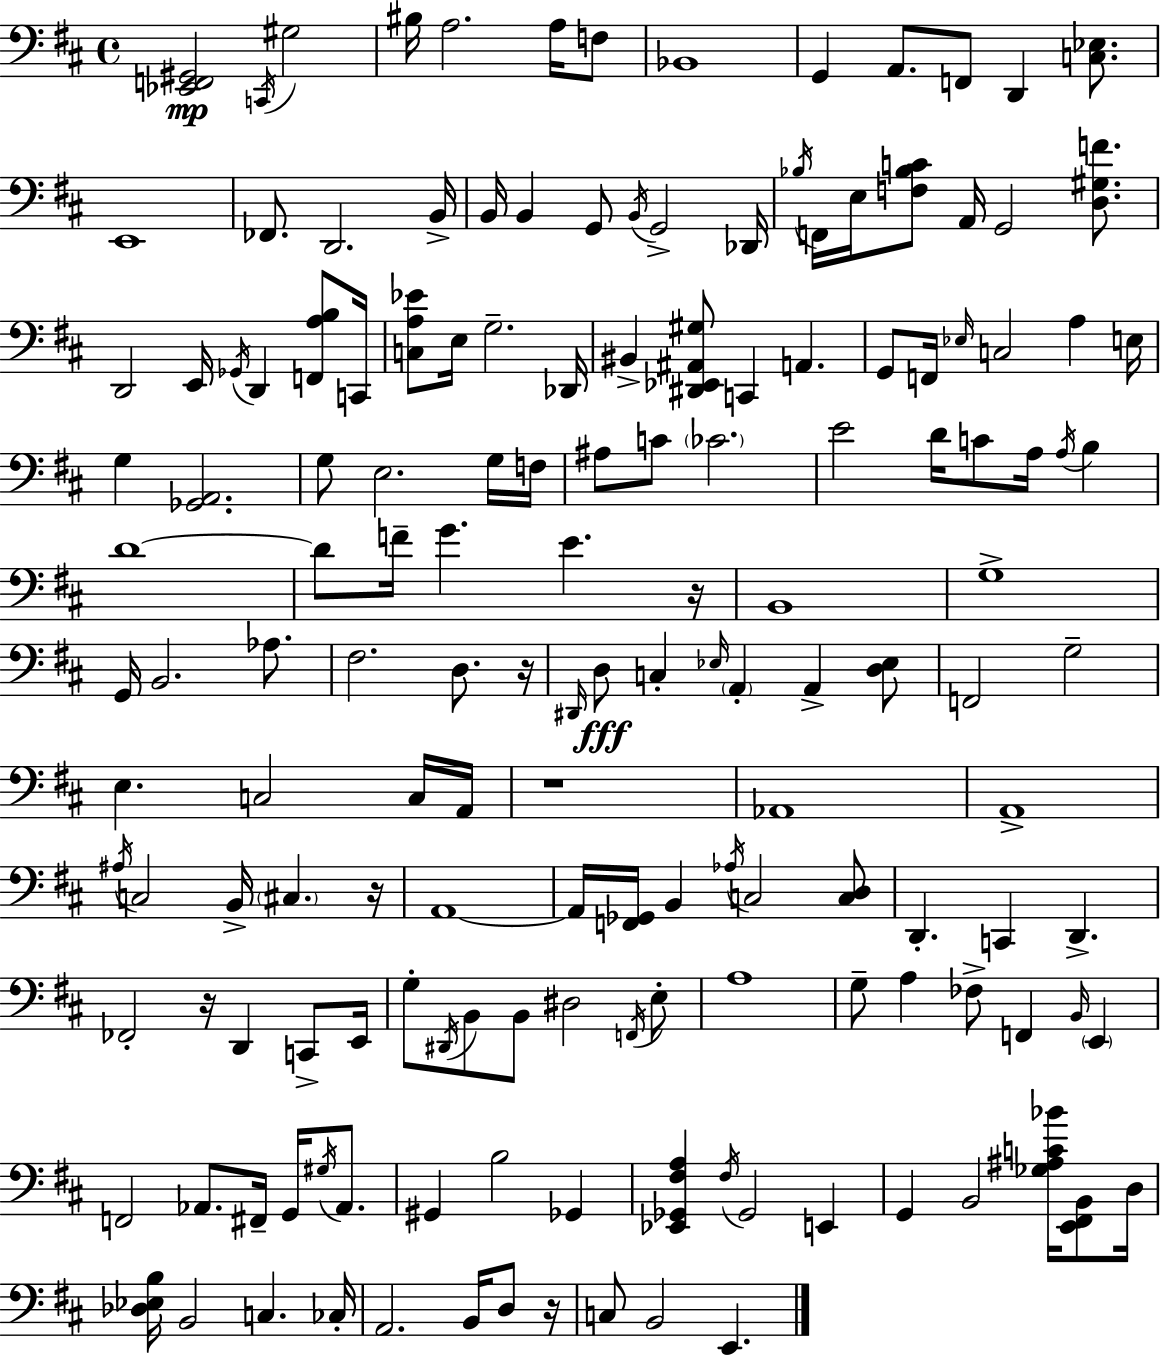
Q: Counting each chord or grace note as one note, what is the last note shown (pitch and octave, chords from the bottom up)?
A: E2